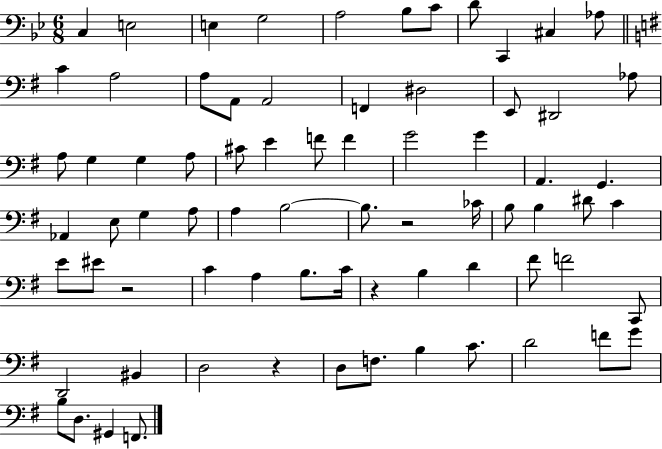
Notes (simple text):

C3/q E3/h E3/q G3/h A3/h Bb3/e C4/e D4/e C2/q C#3/q Ab3/e C4/q A3/h A3/e A2/e A2/h F2/q D#3/h E2/e D#2/h Ab3/e A3/e G3/q G3/q A3/e C#4/e E4/q F4/e F4/q G4/h G4/q A2/q. G2/q. Ab2/q E3/e G3/q A3/e A3/q B3/h B3/e. R/h Cb4/s B3/e B3/q D#4/e C4/q E4/e E#4/e R/h C4/q A3/q B3/e. C4/s R/q B3/q D4/q F#4/e F4/h C2/e D2/h B#2/q D3/h R/q D3/e F3/e. B3/q C4/e. D4/h F4/e G4/e B3/e D3/e. G#2/q F2/e.